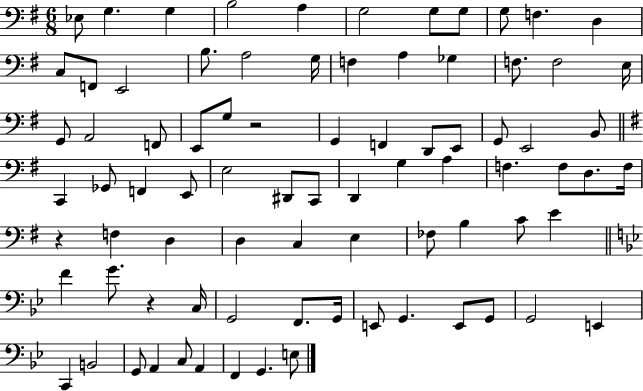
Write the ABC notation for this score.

X:1
T:
M:6/8
L:1/8
K:G clef=bass
_E, G,3 G,2 | B,4 A,2 | G,4 G, G, | G, =F,3 D,2 |
C, =F,, E,,4 | B,3/2 A,4 G,/2 | =F,2 A,2 _G,2 | =F,3/2 =F,4 E,/2 |
G,, A,,4 =F,, | E,, G, z4 | G,,2 =F,,2 D,, E,, | G,, E,,4 B,, ||
K:G clef=bass
C,,2 _G,, =F,,2 E,, | E,4 ^D,, C,, | D,,2 G,2 A,2 | =F,3 =F, D,3/2 =F,/2 |
z2 =F,2 D,2 | D,2 C,2 E,2 | _F, B,2 C E2 ||
K:Gm clef=bass
F2 G3/2 z2 C,/2 | G,,4 F,,3/2 G,,/2 | =E,, G,,3 =E,, G,, | G,,4 =E,,2 |
C,,2 =B,,4 | G,, A,,2 C, A,,2 | F,,2 G,,3 =E, |]